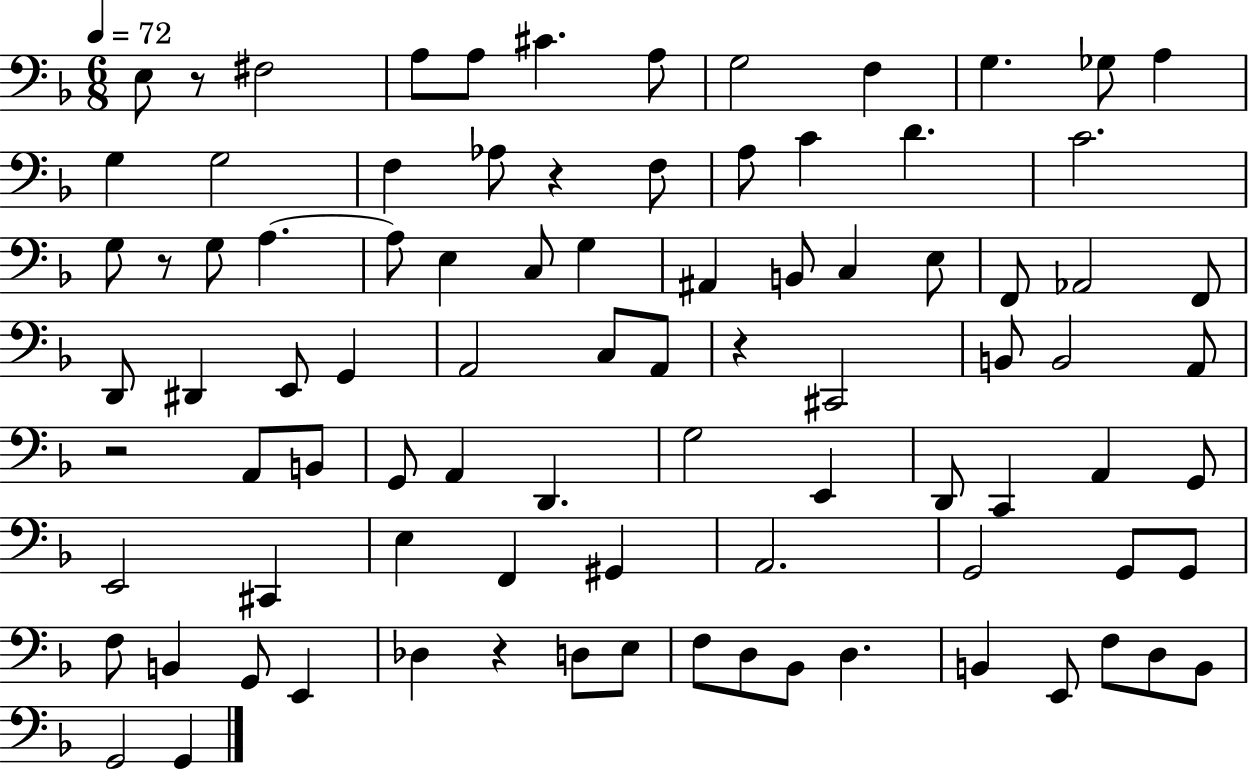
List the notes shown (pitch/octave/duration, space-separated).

E3/e R/e F#3/h A3/e A3/e C#4/q. A3/e G3/h F3/q G3/q. Gb3/e A3/q G3/q G3/h F3/q Ab3/e R/q F3/e A3/e C4/q D4/q. C4/h. G3/e R/e G3/e A3/q. A3/e E3/q C3/e G3/q A#2/q B2/e C3/q E3/e F2/e Ab2/h F2/e D2/e D#2/q E2/e G2/q A2/h C3/e A2/e R/q C#2/h B2/e B2/h A2/e R/h A2/e B2/e G2/e A2/q D2/q. G3/h E2/q D2/e C2/q A2/q G2/e E2/h C#2/q E3/q F2/q G#2/q A2/h. G2/h G2/e G2/e F3/e B2/q G2/e E2/q Db3/q R/q D3/e E3/e F3/e D3/e Bb2/e D3/q. B2/q E2/e F3/e D3/e B2/e G2/h G2/q